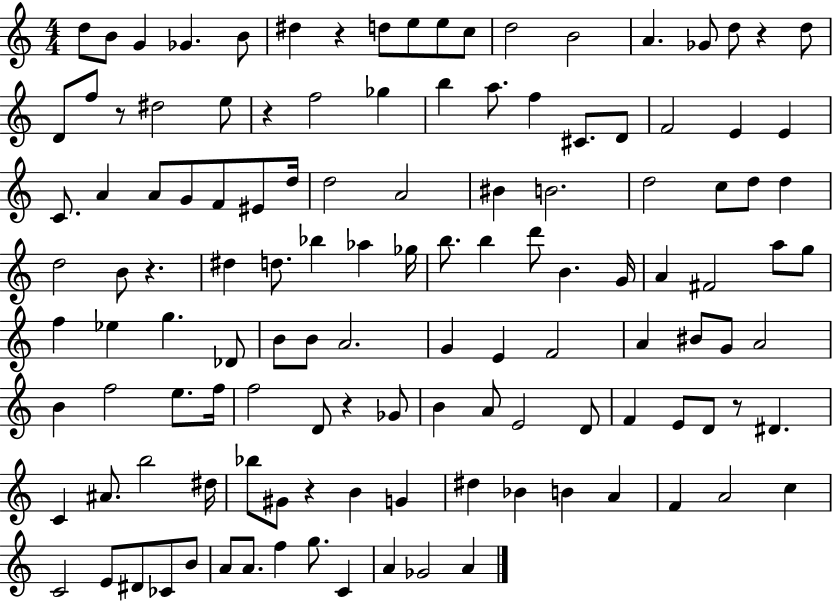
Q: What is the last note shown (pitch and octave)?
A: A4